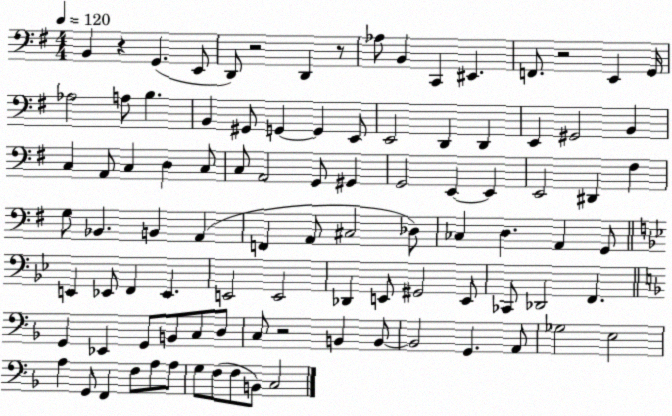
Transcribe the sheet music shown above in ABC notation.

X:1
T:
M:4/4
L:1/8
Q:1/4=120
K:G clef=bass
B,,2 z2 (G,,3 E,, | D,,) z4 D,,2 z | _A, B,,2 C,,2 ^E,,3 | =F,,3/2 z4 E,,2 G,,/2 |
_A,4 =A, B,3 | B,,2 ^G,, =G,,2- =G,,2 E,, | E,,4 D,,2 D,,2 | E,,2 ^G,,4 B,,2 |
C,2 A,, C,2 D,2 C, | C, A,,4 G,, ^G,,2 | G,,4 E,,2- E,,2 | E,,4 ^D,,2 F,2 |
G, _B,,3 =B,,2 (A,,2 | =F,,2 A,, ^C,4 _D,) | _C,2 D,3 A,,2 G,, ||
K:Bb clef=bass
=E,,2 _E,, F,,2 _E,,3 | =E,,4 =E,,4 | _D,,2 =E,, ^G,,4 =E,, | _C,, _D,,4 F,,3 ||
K:F clef=bass
G,,2 _E,,2 G,, =B,, C, D, | C, z4 =B,,2 =B,,- | =B,,4 G,,3 A,, | _G,4 E,4 |
A,2 G,, F,,2 F, A, A, | G, (F, F, =B,,) C,4 |]